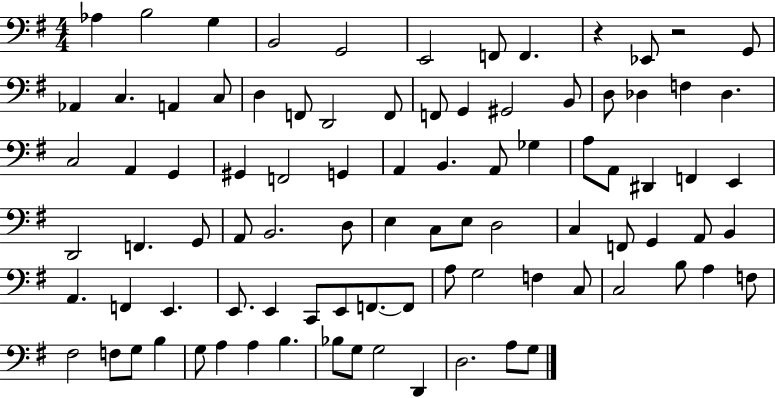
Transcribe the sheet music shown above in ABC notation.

X:1
T:
M:4/4
L:1/8
K:G clef=bass
_A,2 B,4 G,2 | B,,4 G,,4 | E,,4 =F,, =F,,3 | z2 _E,, z4 G,, |
_A,,2 C,3 =A,,2 C, | D,2 =F,, D,,4 =F,, | =F,, G,,2 ^G,,4 B,, | D, _D,2 =F,2 _D,3 |
C,4 A,,2 G,,2 | ^G,,2 =F,,4 =G,,2 | A,,2 B,,3 A,, _G,2 | A, A,, ^D,,2 =F,,2 E,,2 |
D,,4 =F,,3 G,, | A,, B,,6 D, | E,2 C, E, D,4 | C,2 =F,, G,,2 A,, B,,2 |
A,,3 =F,,2 E,,3 | E,,3/2 E,,2 C,, E,, =F,,3/2- =F,, | A, G,4 =F,2 C, | C,4 B, A,2 =F, |
F,4 =F, G, B,2 | G, A,2 A,2 B,3 | _B, G, G,4 D,,2 | D,6 A, G, |]